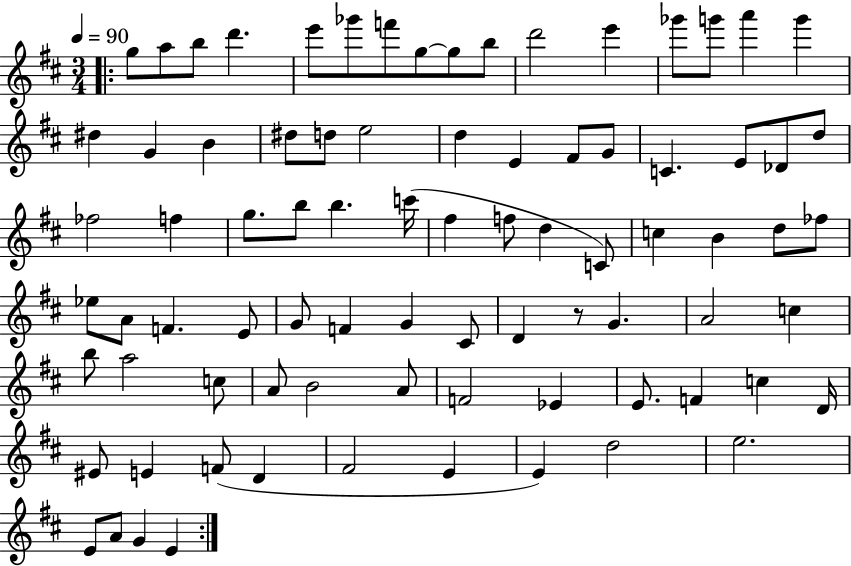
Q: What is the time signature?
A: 3/4